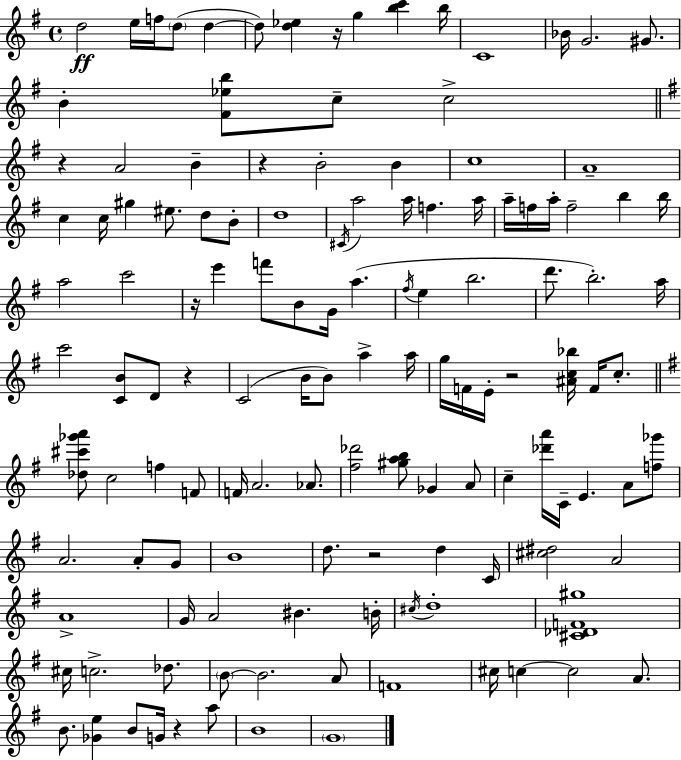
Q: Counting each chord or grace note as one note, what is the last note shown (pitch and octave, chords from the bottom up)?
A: G4